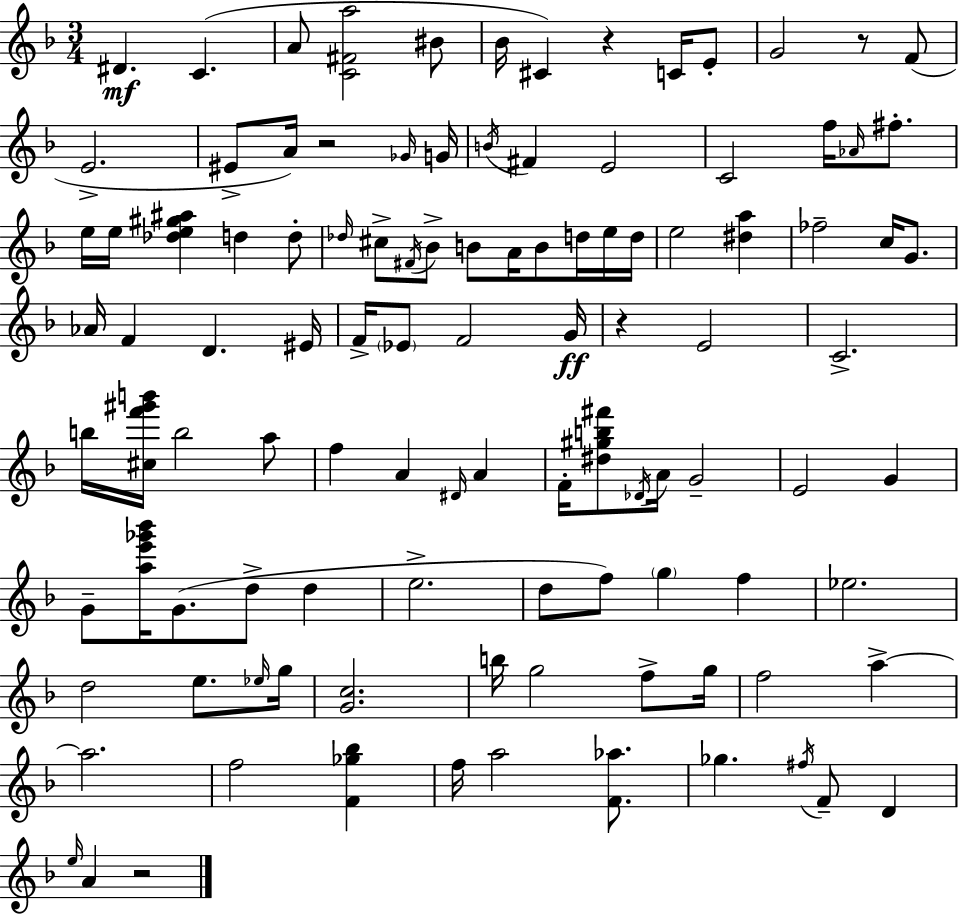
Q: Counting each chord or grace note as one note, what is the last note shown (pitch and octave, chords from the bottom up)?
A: A4